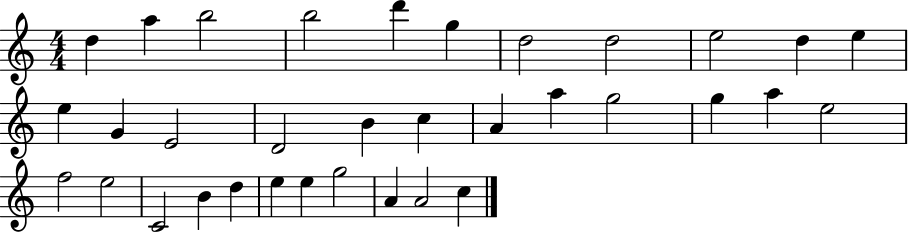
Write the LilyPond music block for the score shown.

{
  \clef treble
  \numericTimeSignature
  \time 4/4
  \key c \major
  d''4 a''4 b''2 | b''2 d'''4 g''4 | d''2 d''2 | e''2 d''4 e''4 | \break e''4 g'4 e'2 | d'2 b'4 c''4 | a'4 a''4 g''2 | g''4 a''4 e''2 | \break f''2 e''2 | c'2 b'4 d''4 | e''4 e''4 g''2 | a'4 a'2 c''4 | \break \bar "|."
}